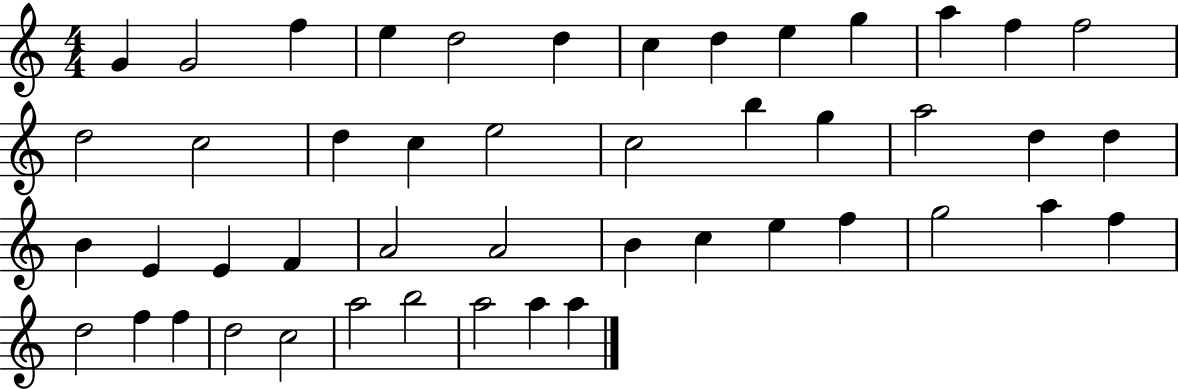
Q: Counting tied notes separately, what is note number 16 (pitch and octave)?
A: D5